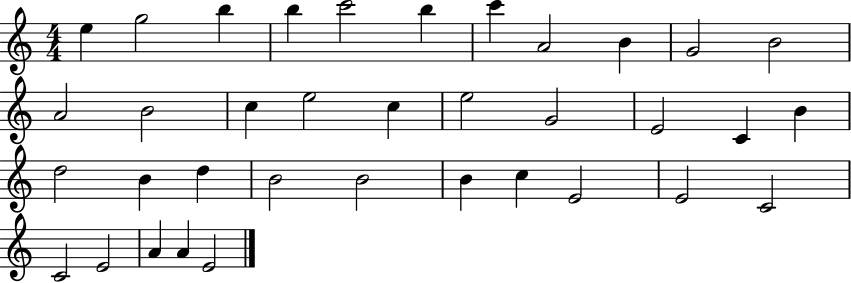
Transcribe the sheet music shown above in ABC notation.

X:1
T:
M:4/4
L:1/8
K:C
e2 g4 b2 | b2 c'4 b2 | c'2 A4 B2 | G4 B4 |
A4 B4 | c2 e4 c2 | e4 G4 | E4 C2 B2 |
d4 B2 d2 | B4 B4 | B2 c2 E4 | E4 C4 |
C4 E4 | A2 A2 E4 |]